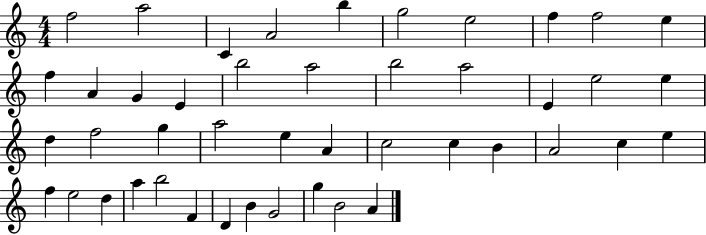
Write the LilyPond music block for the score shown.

{
  \clef treble
  \numericTimeSignature
  \time 4/4
  \key c \major
  f''2 a''2 | c'4 a'2 b''4 | g''2 e''2 | f''4 f''2 e''4 | \break f''4 a'4 g'4 e'4 | b''2 a''2 | b''2 a''2 | e'4 e''2 e''4 | \break d''4 f''2 g''4 | a''2 e''4 a'4 | c''2 c''4 b'4 | a'2 c''4 e''4 | \break f''4 e''2 d''4 | a''4 b''2 f'4 | d'4 b'4 g'2 | g''4 b'2 a'4 | \break \bar "|."
}